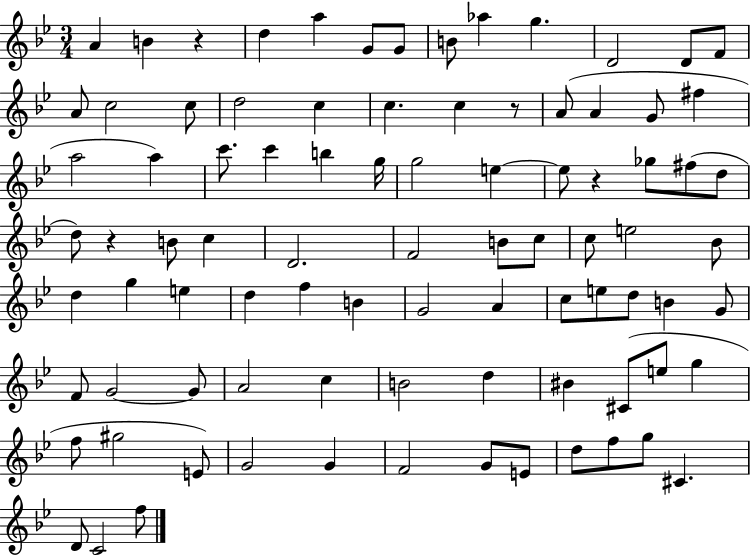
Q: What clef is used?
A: treble